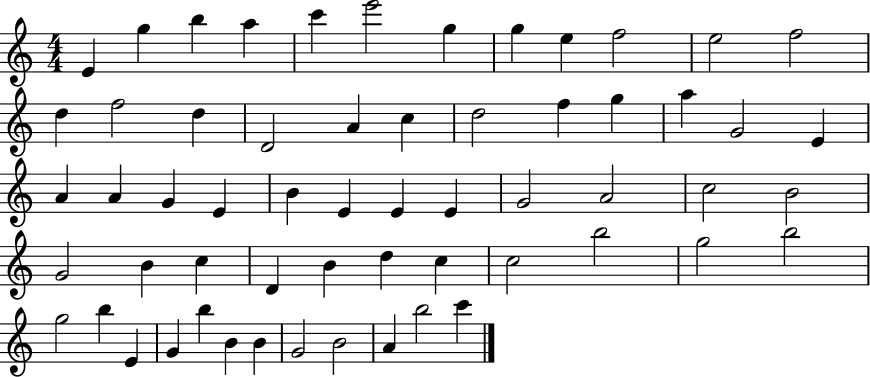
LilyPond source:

{
  \clef treble
  \numericTimeSignature
  \time 4/4
  \key c \major
  e'4 g''4 b''4 a''4 | c'''4 e'''2 g''4 | g''4 e''4 f''2 | e''2 f''2 | \break d''4 f''2 d''4 | d'2 a'4 c''4 | d''2 f''4 g''4 | a''4 g'2 e'4 | \break a'4 a'4 g'4 e'4 | b'4 e'4 e'4 e'4 | g'2 a'2 | c''2 b'2 | \break g'2 b'4 c''4 | d'4 b'4 d''4 c''4 | c''2 b''2 | g''2 b''2 | \break g''2 b''4 e'4 | g'4 b''4 b'4 b'4 | g'2 b'2 | a'4 b''2 c'''4 | \break \bar "|."
}